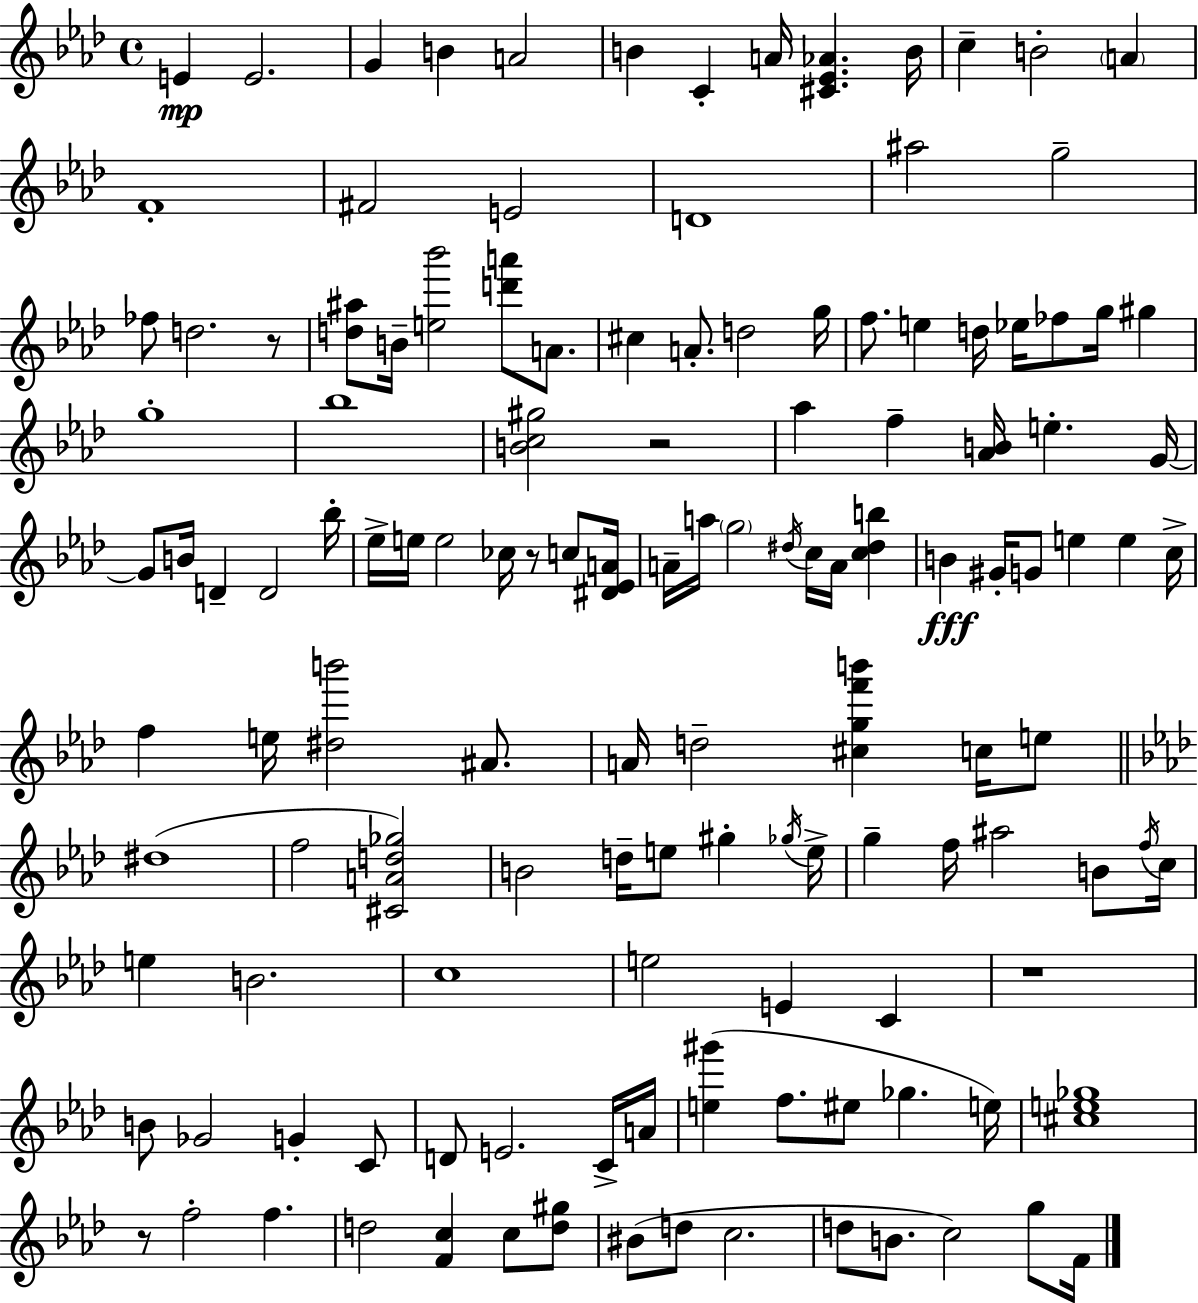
E4/q E4/h. G4/q B4/q A4/h B4/q C4/q A4/s [C#4,Eb4,Ab4]/q. B4/s C5/q B4/h A4/q F4/w F#4/h E4/h D4/w A#5/h G5/h Fb5/e D5/h. R/e [D5,A#5]/e B4/s [E5,Bb6]/h [D6,A6]/e A4/e. C#5/q A4/e. D5/h G5/s F5/e. E5/q D5/s Eb5/s Fb5/e G5/s G#5/q G5/w Bb5/w [B4,C5,G#5]/h R/h Ab5/q F5/q [Ab4,B4]/s E5/q. G4/s G4/e B4/s D4/q D4/h Bb5/s Eb5/s E5/s E5/h Cb5/s R/e C5/e [D#4,Eb4,A4]/s A4/s A5/s G5/h {D#5/s} C5/s A4/s [C5,D#5,B5]/q B4/q G#4/s G4/e E5/q E5/q C5/s F5/q E5/s [D#5,B6]/h A#4/e. A4/s D5/h [C#5,G5,F6,B6]/q C5/s E5/e D#5/w F5/h [C#4,A4,D5,Gb5]/h B4/h D5/s E5/e G#5/q {Gb5/s} E5/s G5/q F5/s A#5/h B4/e {F5/s} C5/s E5/q B4/h. C5/w E5/h E4/q C4/q R/w B4/e Gb4/h G4/q C4/e D4/e E4/h. C4/s A4/s [E5,G#6]/q F5/e. E#5/e Gb5/q. E5/s [C#5,E5,Gb5]/w R/e F5/h F5/q. D5/h [F4,C5]/q C5/e [D5,G#5]/e B#4/e D5/e C5/h. D5/e B4/e. C5/h G5/e F4/s